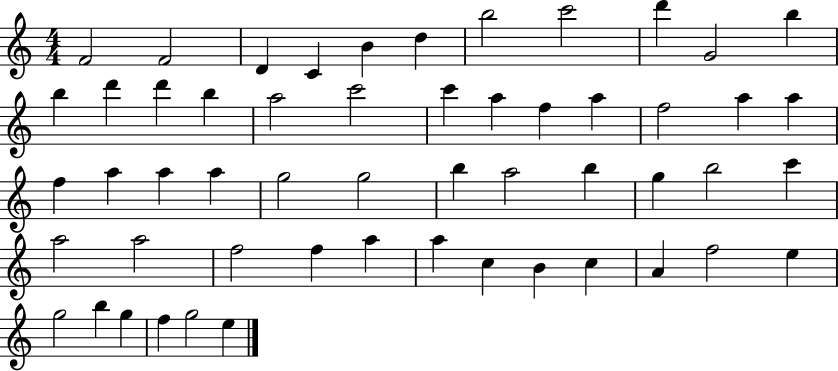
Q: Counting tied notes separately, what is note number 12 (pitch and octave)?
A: B5